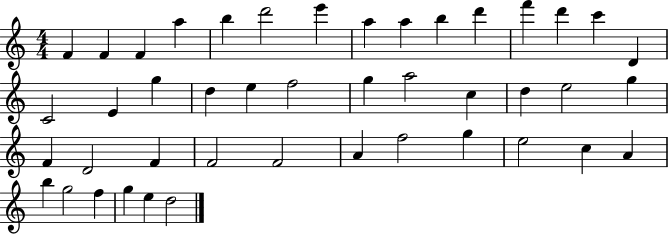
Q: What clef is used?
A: treble